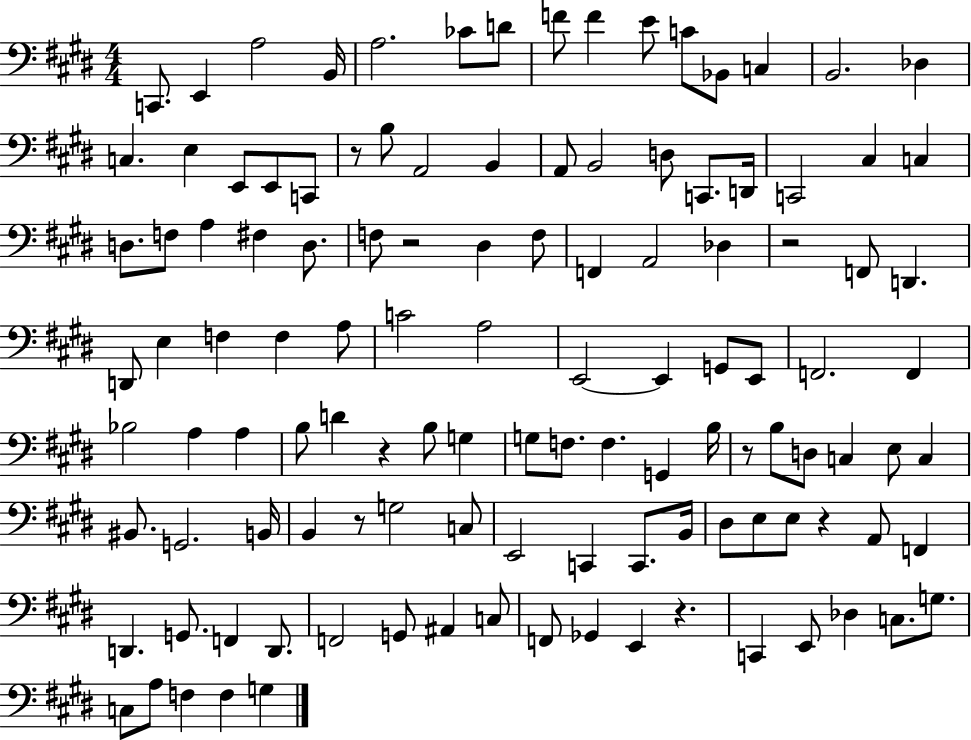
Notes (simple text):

C2/e. E2/q A3/h B2/s A3/h. Cb4/e D4/e F4/e F4/q E4/e C4/e Bb2/e C3/q B2/h. Db3/q C3/q. E3/q E2/e E2/e C2/e R/e B3/e A2/h B2/q A2/e B2/h D3/e C2/e. D2/s C2/h C#3/q C3/q D3/e. F3/e A3/q F#3/q D3/e. F3/e R/h D#3/q F3/e F2/q A2/h Db3/q R/h F2/e D2/q. D2/e E3/q F3/q F3/q A3/e C4/h A3/h E2/h E2/q G2/e E2/e F2/h. F2/q Bb3/h A3/q A3/q B3/e D4/q R/q B3/e G3/q G3/e F3/e. F3/q. G2/q B3/s R/e B3/e D3/e C3/q E3/e C3/q B#2/e. G2/h. B2/s B2/q R/e G3/h C3/e E2/h C2/q C2/e. B2/s D#3/e E3/e E3/e R/q A2/e F2/q D2/q. G2/e. F2/q D2/e. F2/h G2/e A#2/q C3/e F2/e Gb2/q E2/q R/q. C2/q E2/e Db3/q C3/e. G3/e. C3/e A3/e F3/q F3/q G3/q